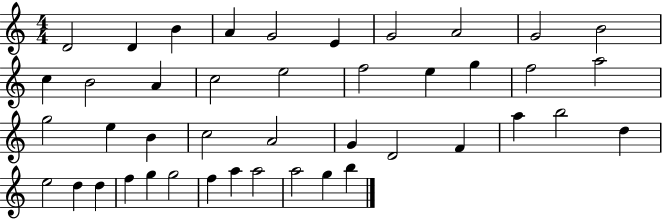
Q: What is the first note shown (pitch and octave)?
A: D4